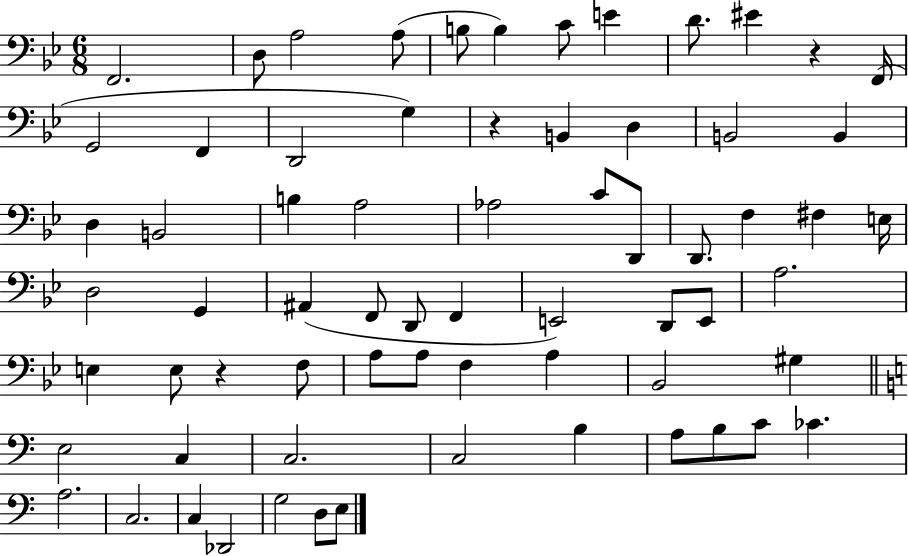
F2/h. D3/e A3/h A3/e B3/e B3/q C4/e E4/q D4/e. E#4/q R/q F2/s G2/h F2/q D2/h G3/q R/q B2/q D3/q B2/h B2/q D3/q B2/h B3/q A3/h Ab3/h C4/e D2/e D2/e. F3/q F#3/q E3/s D3/h G2/q A#2/q F2/e D2/e F2/q E2/h D2/e E2/e A3/h. E3/q E3/e R/q F3/e A3/e A3/e F3/q A3/q Bb2/h G#3/q E3/h C3/q C3/h. C3/h B3/q A3/e B3/e C4/e Cb4/q. A3/h. C3/h. C3/q Db2/h G3/h D3/e E3/e